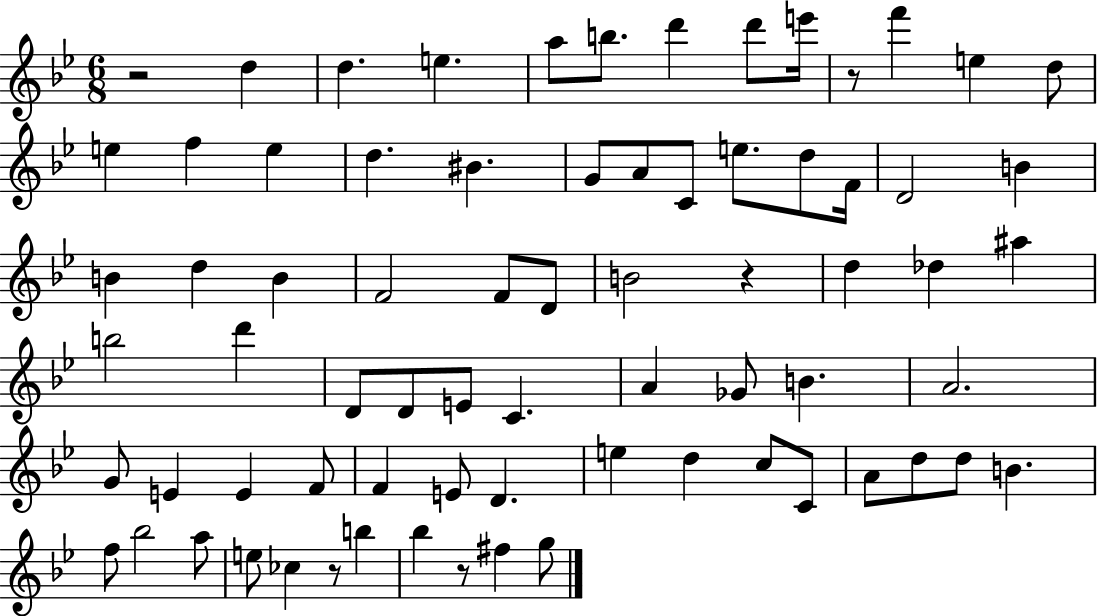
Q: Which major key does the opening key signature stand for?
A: Bb major